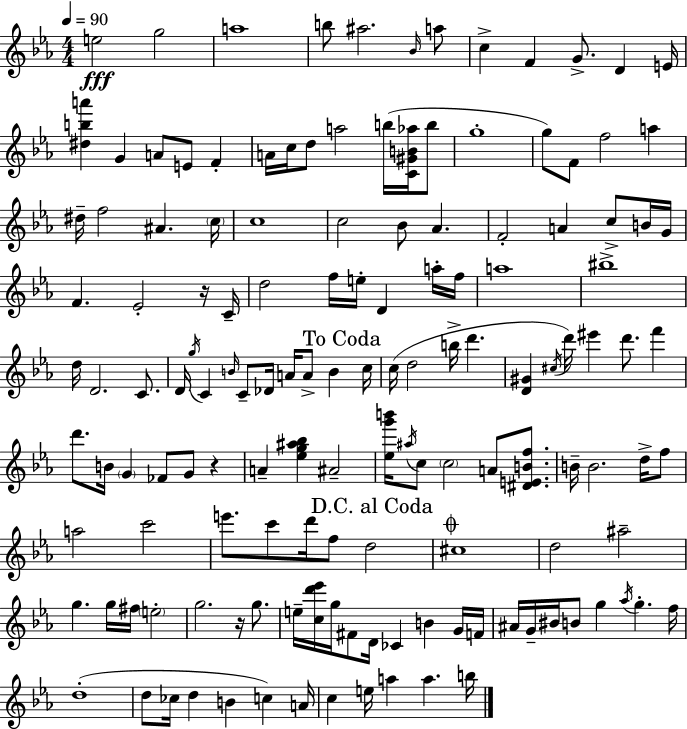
X:1
T:
M:4/4
L:1/8
Q:1/4=90
K:Eb
!fff!=e4 g4 | =a8 | =b ^a6 {_B/2} =a | !accent!c2 F2 !accent!G3/2 D2 =E/2 |
[^d=b=a']2 G2 =A =E .F2 | =A/2 c/2 d =a4 (=b/2 [C^G=B_a]/2 =b | .g8 | g) F f4 =a2 |
!tenuto!^d/2 f4 ^A3 c/2 | c8 | c4 B A3 | .F4 =A2 !accent!c =B/2 G/2 |
F3 .E4 z/2 !tenuto!C/2 | d4 f/2 .=e/2 D2 .=a/2 f/2 | =a8 | !accent!^b8 |
d/2 D6 C3/2 | D/2 {/g/2} C2 {=B/2} !tenuto!C _D/2 =A/2 !accent!=A =B2 c/2 "^To Coda"| (c/2 d4 !accent!=b/2 d'3 | [D^G]2 {/^c/2} d'/2) ^e'2 d'3/2 f'2 |
d'3/2 =B/2 G2 _F G z2 | !tenuto!=A2 [eg^ab]2 !tenuto!^A4 | [eg'=b']/2 {/^a/2} c c4 =A [^D=E=Bf]3/2 | !tenuto!=B/2 =B6 !accent!d/2 f |
=a4 c'4 | =e'3/2 c' d'/2 f d4 "^D.C. al Coda"| !coda!^c8 | d4 !tenuto!^a4 |
g3 g/2 ^f/2 .=e4 | g6 z/2 g3/2 | !tenuto!=e/2 [cd'_e']/2 g/2 ^F D/2 _C2 =B2 G/2 =F/2 | ^A/2 !tenuto!G/2 ^B/2 =B g2 {/_a/2} .g3 f/2 |
(.d8 | d _c/2 d2 =B2 =c2) =A/2 | c2 =e/2 =a2 =a3 =b/2 |]